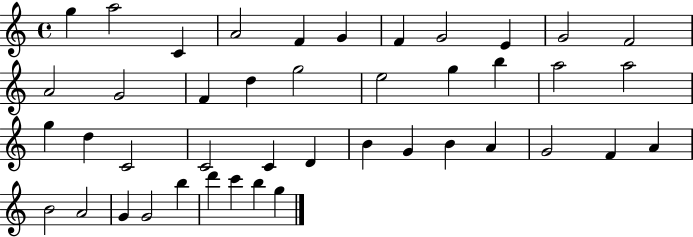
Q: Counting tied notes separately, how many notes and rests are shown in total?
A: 43